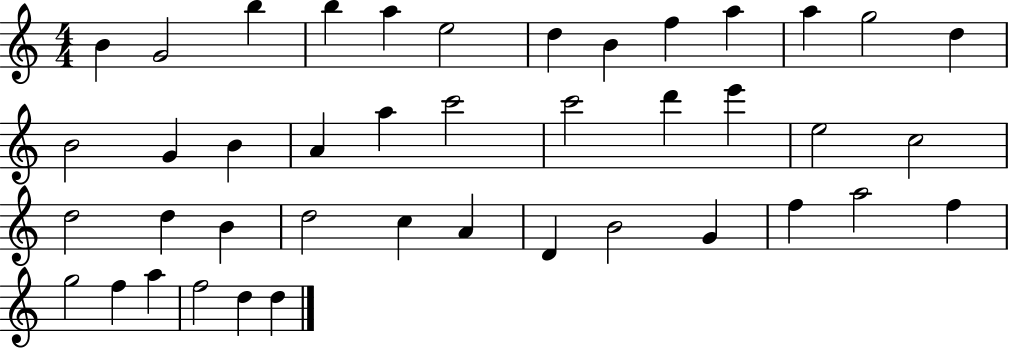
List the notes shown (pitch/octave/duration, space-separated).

B4/q G4/h B5/q B5/q A5/q E5/h D5/q B4/q F5/q A5/q A5/q G5/h D5/q B4/h G4/q B4/q A4/q A5/q C6/h C6/h D6/q E6/q E5/h C5/h D5/h D5/q B4/q D5/h C5/q A4/q D4/q B4/h G4/q F5/q A5/h F5/q G5/h F5/q A5/q F5/h D5/q D5/q